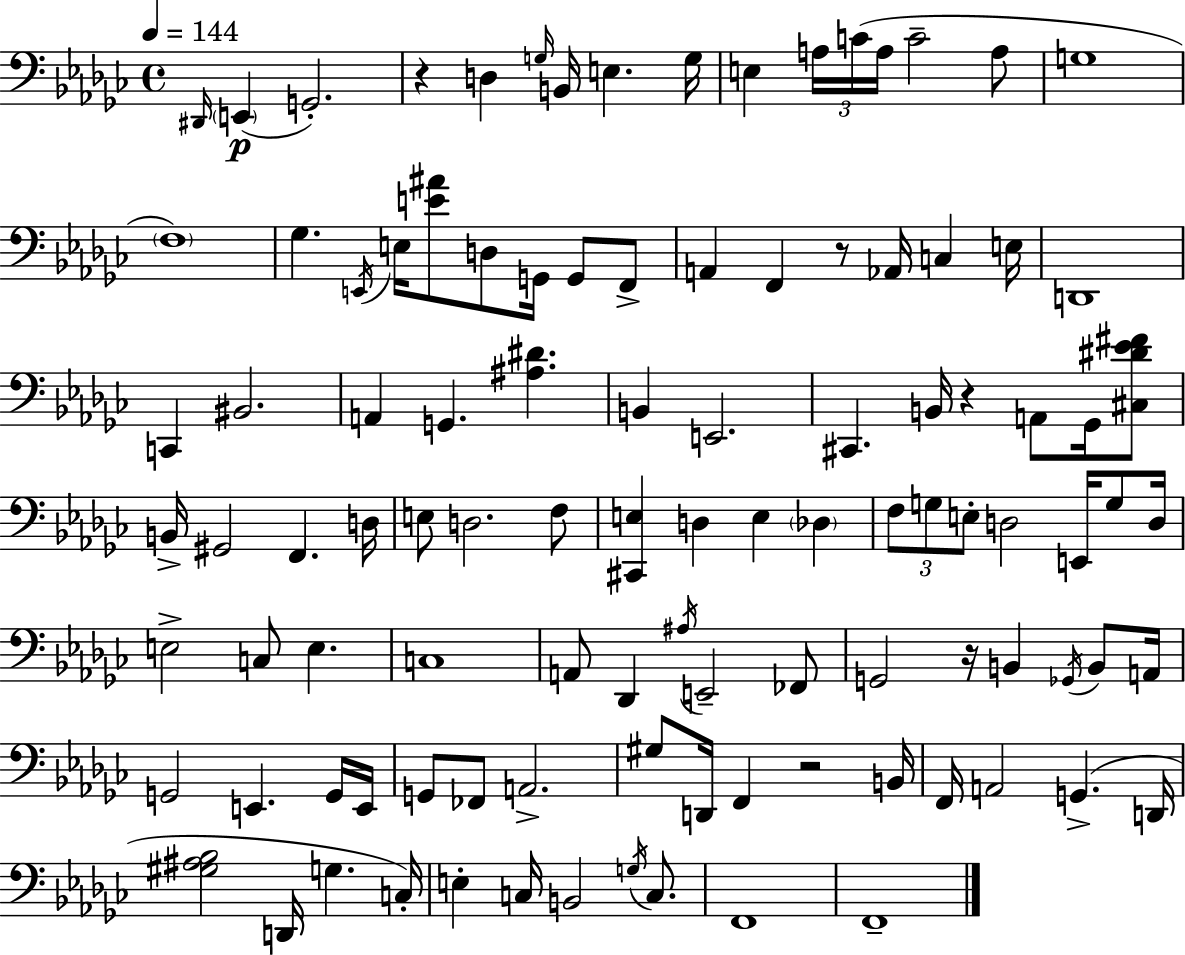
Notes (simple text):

{D#2/s} E2/q G2/h. R/q D3/q {G3/s} B2/s E3/q. G3/s E3/q 3(A3/s C4/s A3/s) C4/h A3/e G3/w F3/w Gb3/q. {E2/s} E3/s [E4,A#4]/e D3/e G2/s G2/e F2/e A2/q F2/q R/e Ab2/s C3/q E3/s D2/w C2/q B#2/h. A2/q G2/q. [A#3,D#4]/q. B2/q E2/h. C#2/q. B2/s R/q A2/e Gb2/s [C#3,D#4,Eb4,F#4]/e B2/s G#2/h F2/q. D3/s E3/e D3/h. F3/e [C#2,E3]/q D3/q E3/q Db3/q 3(F3/e G3/e E3/e) D3/h E2/s G3/e D3/s E3/h C3/e E3/q. C3/w A2/e Db2/q {A#3/s} E2/h Fb2/e G2/h R/s B2/q {Gb2/s} B2/e A2/s G2/h E2/q. G2/s E2/s G2/e Fb2/e A2/h. G#3/e D2/s F2/q R/h B2/s F2/s A2/h G2/q. D2/s [G#3,A#3,Bb3]/h D2/s G3/q. C3/s E3/q C3/s B2/h {G3/s} C3/e. F2/w F2/w